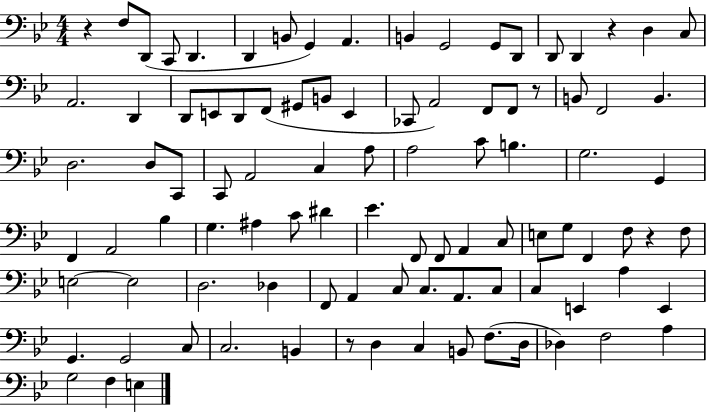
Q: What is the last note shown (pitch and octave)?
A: E3